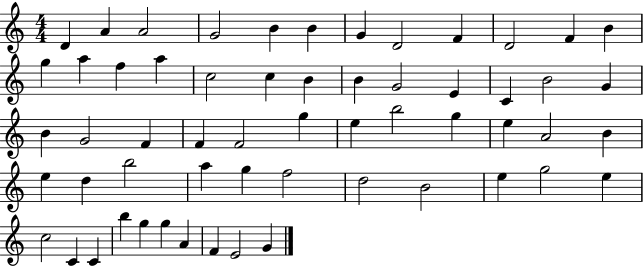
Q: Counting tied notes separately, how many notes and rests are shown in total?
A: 58